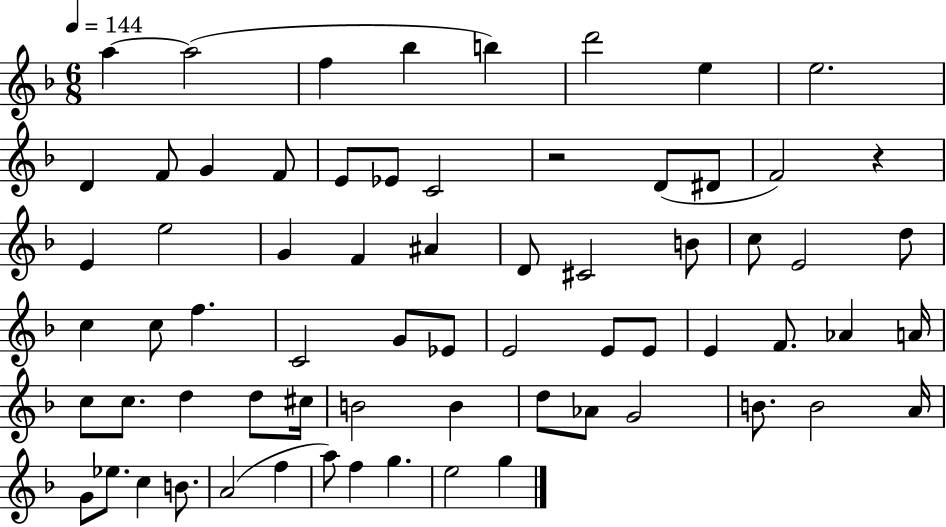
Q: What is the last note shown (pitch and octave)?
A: G5